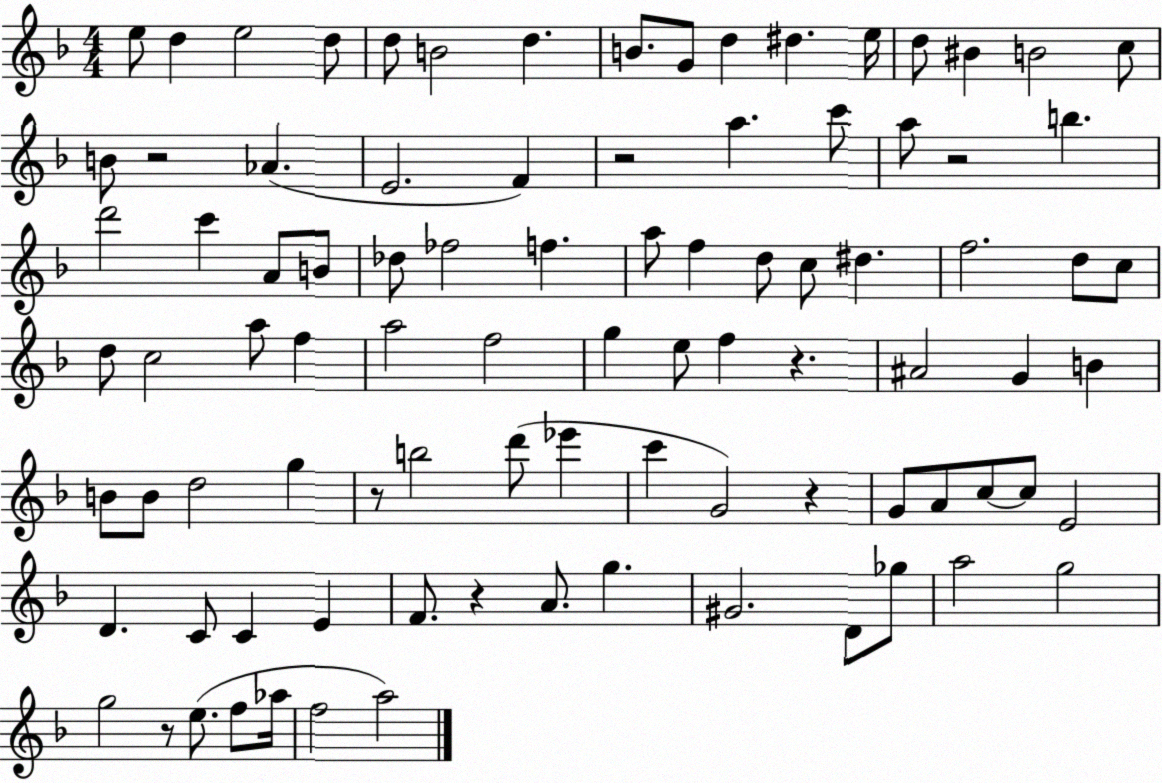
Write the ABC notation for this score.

X:1
T:
M:4/4
L:1/8
K:F
e d2 e4 d | d =B4 d3 | =B3/2 G d2 ^d3 e/2 | d ^B2 =B4 c |
=B z4 (_A3 | E6 F2) | z4 a3 c' | a z4 =b3 |
d'4 c'2 A =B | _d _f4 =f3 | a f2 d c ^d3 | f6 d c |
d c4 a f2 | a4 f4 | g2 e f2 z3 | ^A4 G2 =B2 |
=B =B d4 g2 | z =b4 (d' _e'2 | c'2 G4) z2 | G A c- c E4 |
D3 C C2 E2 | F3/2 z2 A3/2 g3 | ^G6 D _g | a4 g4 |
g4 z (e3/2 f _a/2 | f4 a4) |]